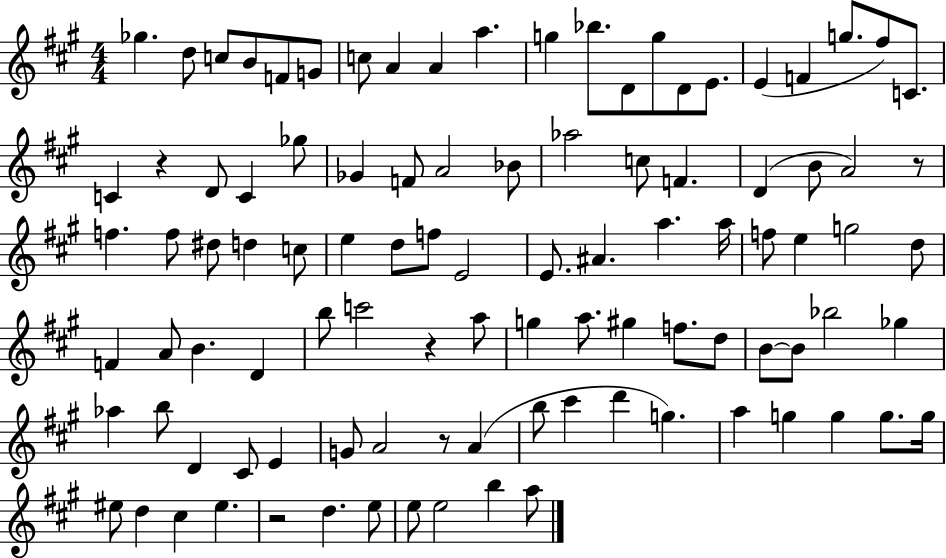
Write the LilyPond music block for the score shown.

{
  \clef treble
  \numericTimeSignature
  \time 4/4
  \key a \major
  ges''4. d''8 c''8 b'8 f'8 g'8 | c''8 a'4 a'4 a''4. | g''4 bes''8. d'8 g''8 d'8 e'8. | e'4( f'4 g''8. fis''8) c'8. | \break c'4 r4 d'8 c'4 ges''8 | ges'4 f'8 a'2 bes'8 | aes''2 c''8 f'4. | d'4( b'8 a'2) r8 | \break f''4. f''8 dis''8 d''4 c''8 | e''4 d''8 f''8 e'2 | e'8. ais'4. a''4. a''16 | f''8 e''4 g''2 d''8 | \break f'4 a'8 b'4. d'4 | b''8 c'''2 r4 a''8 | g''4 a''8. gis''4 f''8. d''8 | b'8~ b'8 bes''2 ges''4 | \break aes''4 b''8 d'4 cis'8 e'4 | g'8 a'2 r8 a'4( | b''8 cis'''4 d'''4 g''4.) | a''4 g''4 g''4 g''8. g''16 | \break eis''8 d''4 cis''4 eis''4. | r2 d''4. e''8 | e''8 e''2 b''4 a''8 | \bar "|."
}